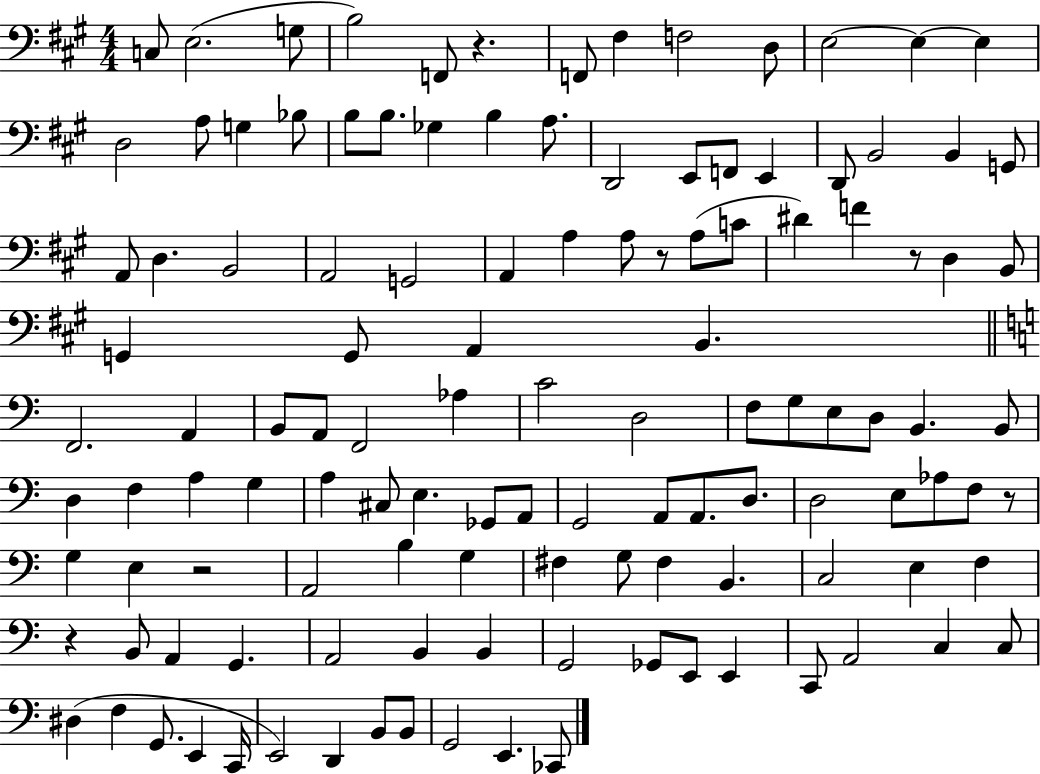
{
  \clef bass
  \numericTimeSignature
  \time 4/4
  \key a \major
  c8 e2.( g8 | b2) f,8 r4. | f,8 fis4 f2 d8 | e2~ e4~ e4 | \break d2 a8 g4 bes8 | b8 b8. ges4 b4 a8. | d,2 e,8 f,8 e,4 | d,8 b,2 b,4 g,8 | \break a,8 d4. b,2 | a,2 g,2 | a,4 a4 a8 r8 a8( c'8 | dis'4) f'4 r8 d4 b,8 | \break g,4 g,8 a,4 b,4. | \bar "||" \break \key c \major f,2. a,4 | b,8 a,8 f,2 aes4 | c'2 d2 | f8 g8 e8 d8 b,4. b,8 | \break d4 f4 a4 g4 | a4 cis8 e4. ges,8 a,8 | g,2 a,8 a,8. d8. | d2 e8 aes8 f8 r8 | \break g4 e4 r2 | a,2 b4 g4 | fis4 g8 fis4 b,4. | c2 e4 f4 | \break r4 b,8 a,4 g,4. | a,2 b,4 b,4 | g,2 ges,8 e,8 e,4 | c,8 a,2 c4 c8 | \break dis4( f4 g,8. e,4 c,16 | e,2) d,4 b,8 b,8 | g,2 e,4. ces,8 | \bar "|."
}